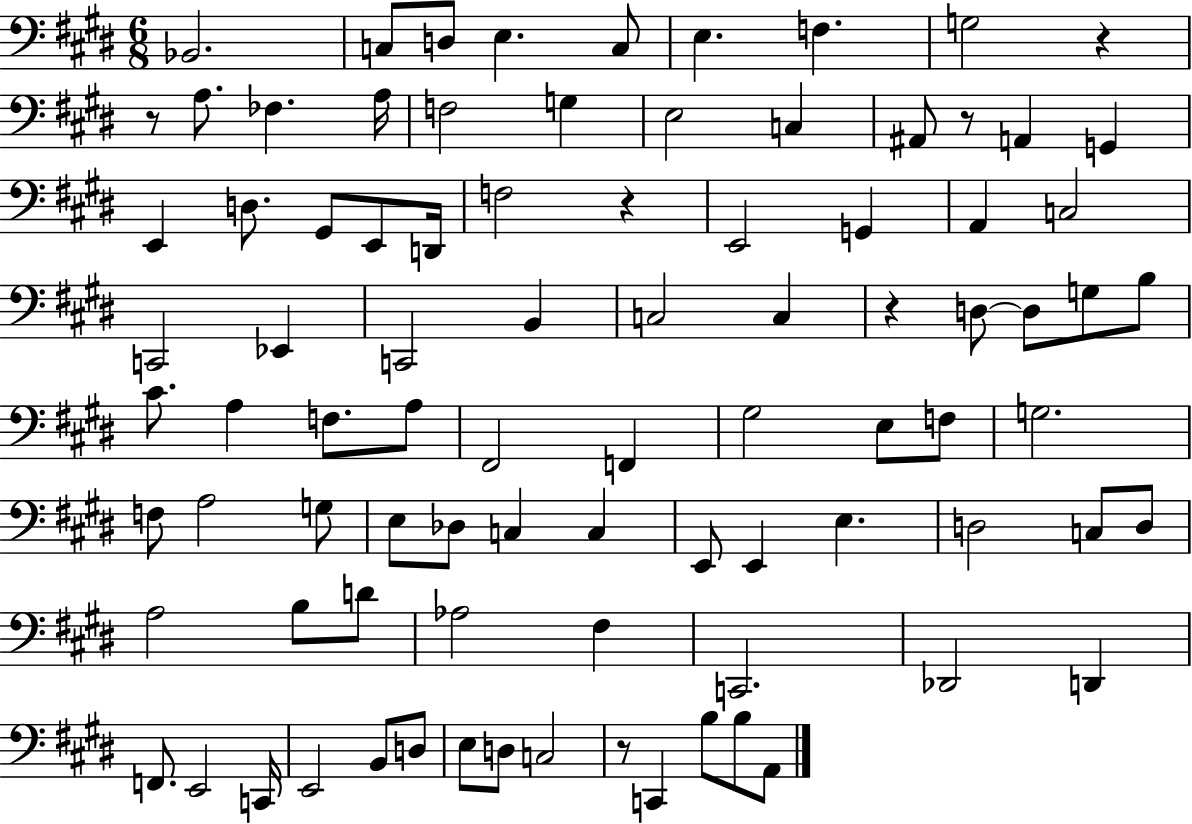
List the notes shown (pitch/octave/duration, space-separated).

Bb2/h. C3/e D3/e E3/q. C3/e E3/q. F3/q. G3/h R/q R/e A3/e. Fb3/q. A3/s F3/h G3/q E3/h C3/q A#2/e R/e A2/q G2/q E2/q D3/e. G#2/e E2/e D2/s F3/h R/q E2/h G2/q A2/q C3/h C2/h Eb2/q C2/h B2/q C3/h C3/q R/q D3/e D3/e G3/e B3/e C#4/e. A3/q F3/e. A3/e F#2/h F2/q G#3/h E3/e F3/e G3/h. F3/e A3/h G3/e E3/e Db3/e C3/q C3/q E2/e E2/q E3/q. D3/h C3/e D3/e A3/h B3/e D4/e Ab3/h F#3/q C2/h. Db2/h D2/q F2/e. E2/h C2/s E2/h B2/e D3/e E3/e D3/e C3/h R/e C2/q B3/e B3/e A2/e